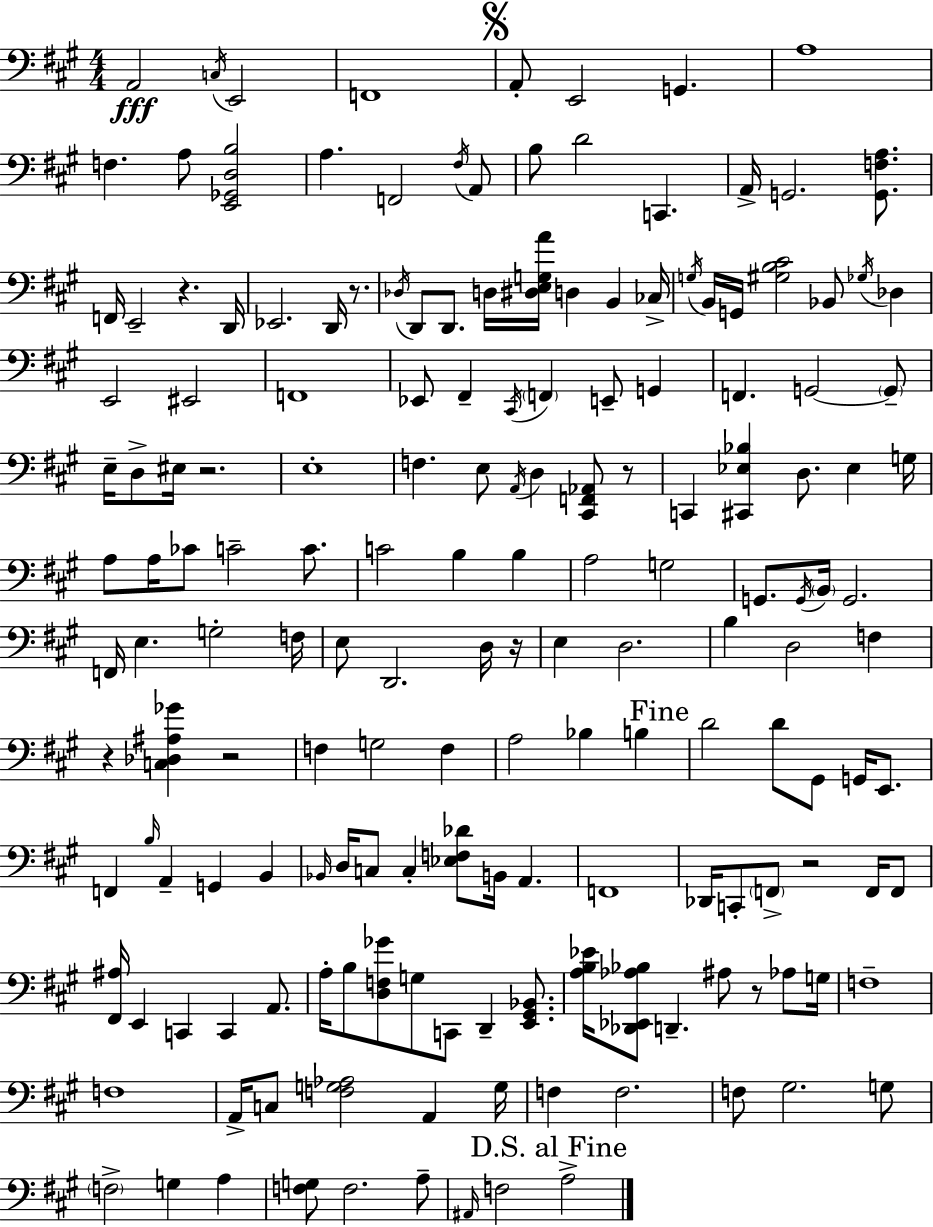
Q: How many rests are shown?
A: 9